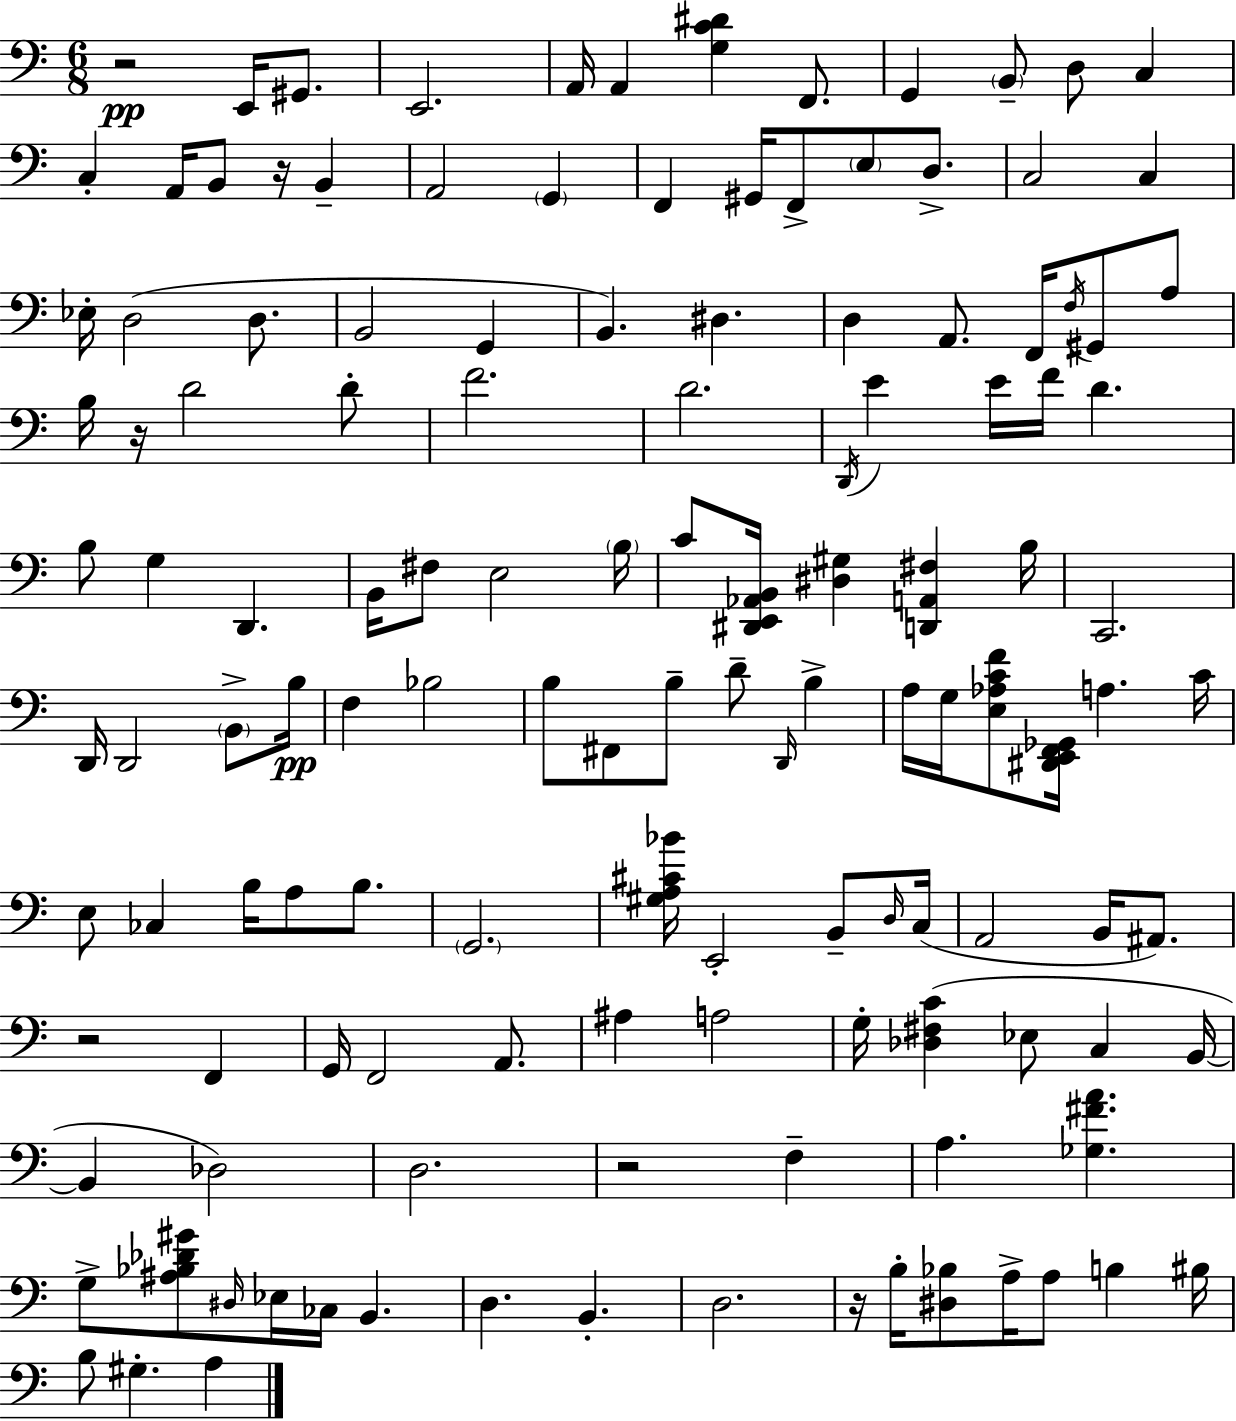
{
  \clef bass
  \numericTimeSignature
  \time 6/8
  \key a \minor
  r2\pp e,16 gis,8. | e,2. | a,16 a,4 <g c' dis'>4 f,8. | g,4 \parenthesize b,8-- d8 c4 | \break c4-. a,16 b,8 r16 b,4-- | a,2 \parenthesize g,4 | f,4 gis,16 f,8-> \parenthesize e8 d8.-> | c2 c4 | \break ees16-. d2( d8. | b,2 g,4 | b,4.) dis4. | d4 a,8. f,16 \acciaccatura { f16 } gis,8 a8 | \break b16 r16 d'2 d'8-. | f'2. | d'2. | \acciaccatura { d,16 } e'4 e'16 f'16 d'4. | \break b8 g4 d,4. | b,16 fis8 e2 \parenthesize b16 | c'8 <dis, e, aes, b,>16 <dis gis>4 <d, a, fis>4 b16 | c,2. | \break d,16 d,2 \parenthesize b,8-> b16\pp | f4 bes2 | b8 fis,8 b8-- d'8-- \grace { d,16 } b4-> | a16 g16 <e aes c' f'>8 <dis, e, f, ges,>16 a4. c'16 | \break e8 ces4 b16 a8 b8. | \parenthesize g,2. | <gis a cis' bes'>16 e,2-. b,8-- \grace { d16 }( c16 | a,2 b,16 ais,8.) | \break r2 f,4 | g,16 f,2 a,8. | ais4 a2 | g16-. <des fis c'>4( ees8 c4 b,16~ | \break b,4 des2) | d2. | r2 f4-- | a4. <ges fis' a'>4. | \break g8-> <ais bes des' gis'>8 \grace { dis16 } ees16 ces16 b,4. | d4. b,4.-. | d2. | r16 b16-. <dis bes>8 a16-> a8 b4 bis16 | \break b8 gis4.-. a4 | \bar "|."
}